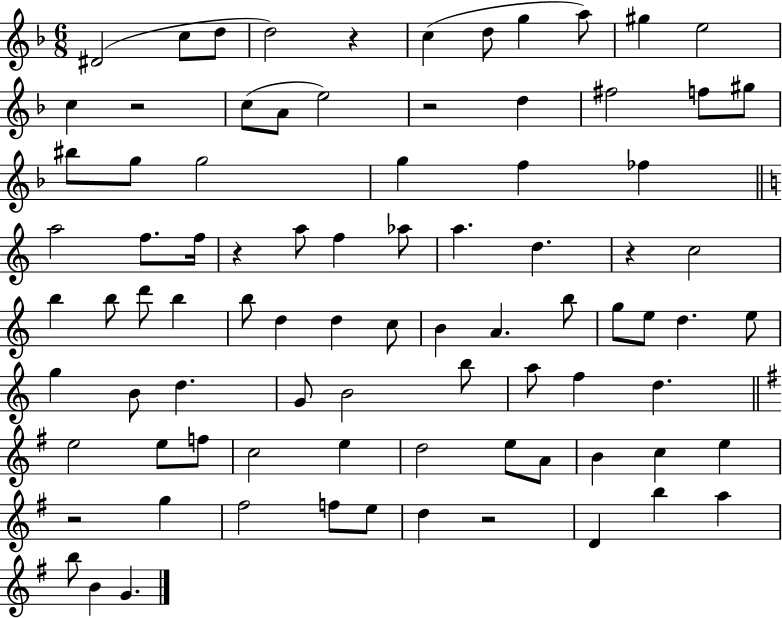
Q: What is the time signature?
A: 6/8